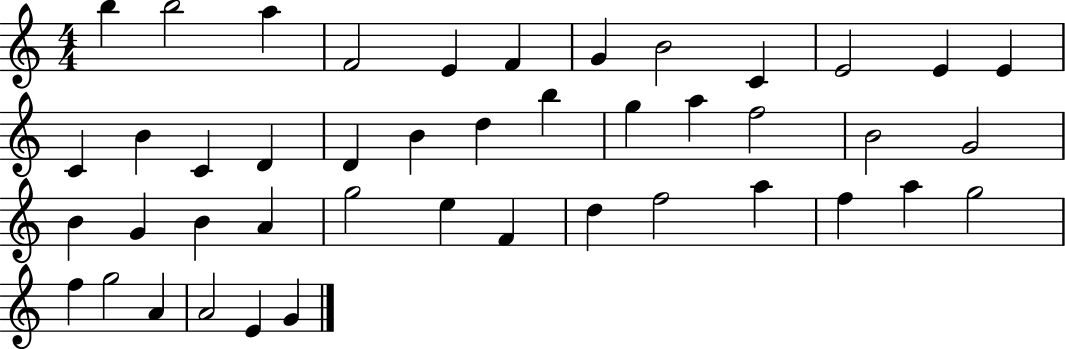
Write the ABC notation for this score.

X:1
T:
M:4/4
L:1/8
K:C
b2 b4 a2 | F4 E2 F2 | G2 B4 C2 | E4 E2 E2 |
C2 B2 C2 D2 | D2 B2 d2 b2 | g2 a2 f4 | B4 G4 |
B2 G2 B2 A2 | g4 e2 F2 | d2 f4 a2 | f2 a2 g4 |
f2 g4 A2 | A4 E2 G2 |]